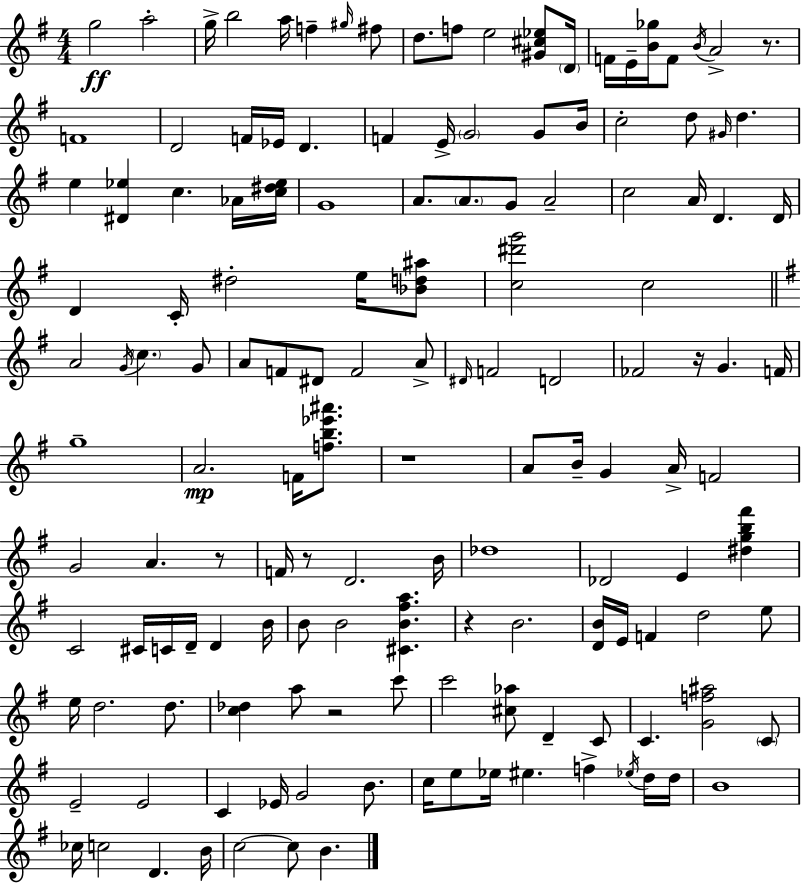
X:1
T:
M:4/4
L:1/8
K:Em
!ff!g4 .a4 | !accent!g/2 b4 a/2 !tenuto!=f2 {^g/2} ^f | d3/2 =f e4 [^G^c_e] D/2 | =F/2 !tenuto!E/2 [B_g]/2 =F {/B/2} !accent!A4 z3/2 |
=F8 | D4 =F/2 _E/2 D3 | =F2 !accent!E/2 G4 G B/2 | .c4 d {^G/2} d3 |
e2 [^D_e]2 c3 _A/2 [c^d_e]/2 | G8 | A3/2 A3/2 G !tenuto!A4 | c4 A/2 D3 D/2 |
D2 .C/2 .^d4 e/2 [_B=d^a] | [c^d'g']4 c4 ||
K:G
A4 {/G/2} c3 G | A =F ^D =F4 !accent!A | {^D/2} =F4 =D4 | _F4 z/2 G3 =F/2 |
!tenuto!g8 | !mp!A6 =F/2 [=fb_e'^a']3/2 | z8 | A !tenuto!B/2 G2 !accent!A/2 =F4 |
G4 A3 z | =F/2 z D6 B/2 | _d8 | _D4 E2 [^dgbf']2 |
C4 ^C/2 =C/2 !tenuto!D/2 D2 B/2 | B B4 [^CBfa]3 | z2 B6 | [DB]/2 E/2 =F2 d4 e |
e/2 d6 d3/2 | [c_d]2 a z4 c' | c'4 [^c_a] !tenuto!D2 =C | C3 [G=f^a]4 C |
!tenuto!E4 E4 | C2 _E/2 G4 B3/2 | c/2 e _e/2 ^e3 !accent!=f2 {/_e/2} d/2 d/2 | B8 |
_c/2 =c4 D3 B/2 | c4- c B3 |]